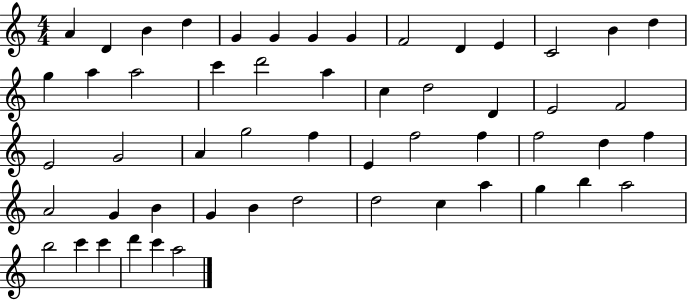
A4/q D4/q B4/q D5/q G4/q G4/q G4/q G4/q F4/h D4/q E4/q C4/h B4/q D5/q G5/q A5/q A5/h C6/q D6/h A5/q C5/q D5/h D4/q E4/h F4/h E4/h G4/h A4/q G5/h F5/q E4/q F5/h F5/q F5/h D5/q F5/q A4/h G4/q B4/q G4/q B4/q D5/h D5/h C5/q A5/q G5/q B5/q A5/h B5/h C6/q C6/q D6/q C6/q A5/h